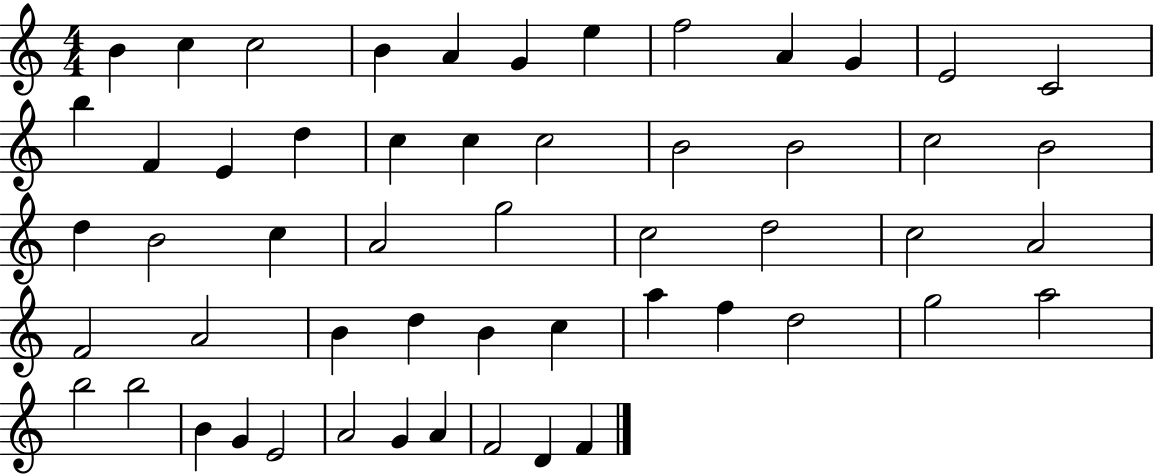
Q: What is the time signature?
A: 4/4